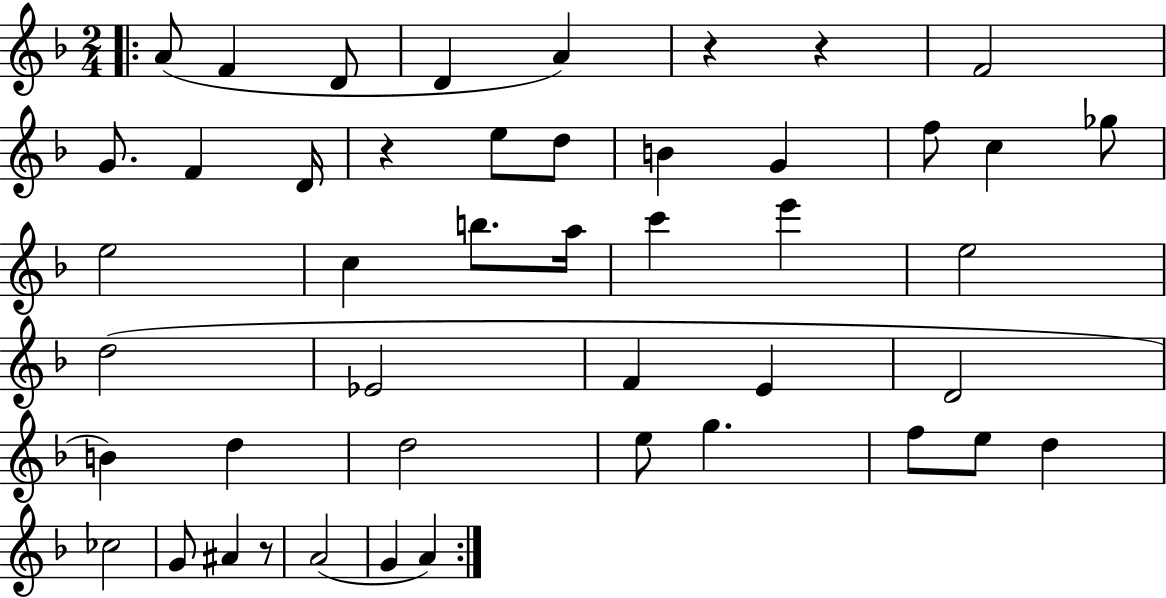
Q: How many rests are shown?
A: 4